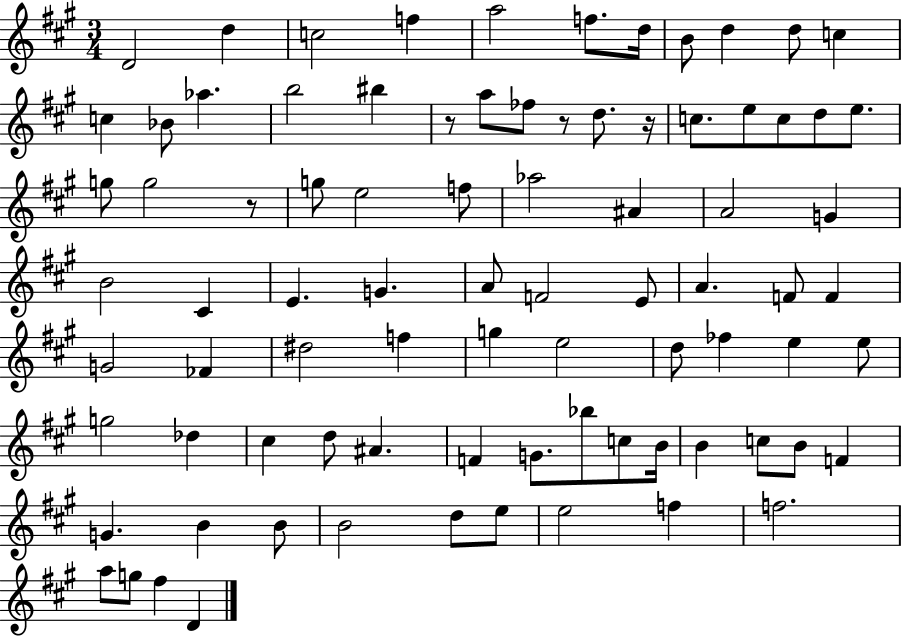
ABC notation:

X:1
T:
M:3/4
L:1/8
K:A
D4 d2 | =c4 =f2 | a4 =f3/2 d/2 | B d2 d =c2 |
=c2 _B _a3 | b4 ^b2 | z a _f z d3/2 z/2 | =c3/2 e =c d e3/2 |
=g =g4 z | =g e4 =f | _a4 ^A2 | A4 =G2 |
B4 C2 | E3 =G3 | A =F4 E | A3 =F =F2 |
=G4 _F2 | ^d4 =f2 | =g2 e4 | d _f2 e2 e |
=g4 _d2 | c2 d ^A3 | =F2 =G3/2 _b =c =B/2 | B2 =c B =F2 |
=G3 B2 B | B4 d e | e4 =f2 | =f6 |
a =g f2 D2 |]